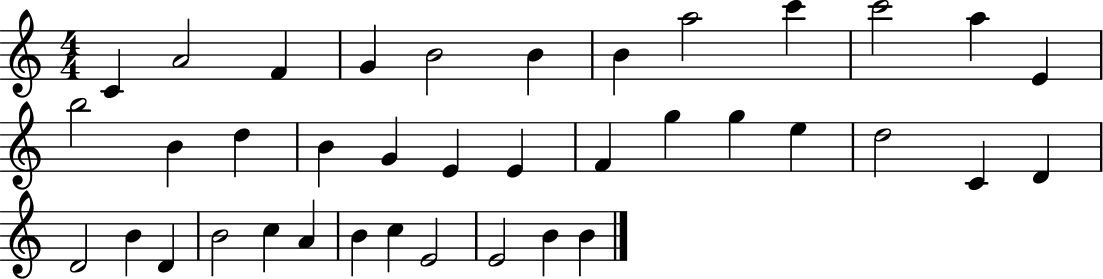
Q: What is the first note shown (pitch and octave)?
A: C4